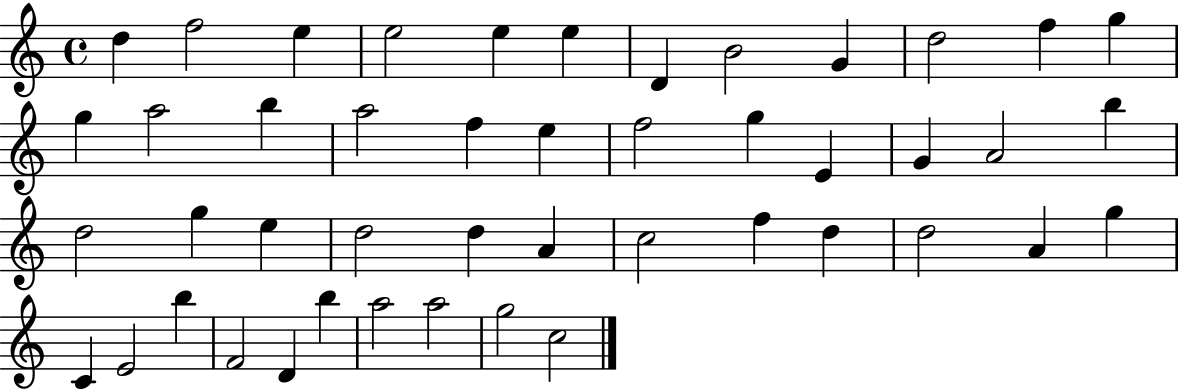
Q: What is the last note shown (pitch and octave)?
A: C5